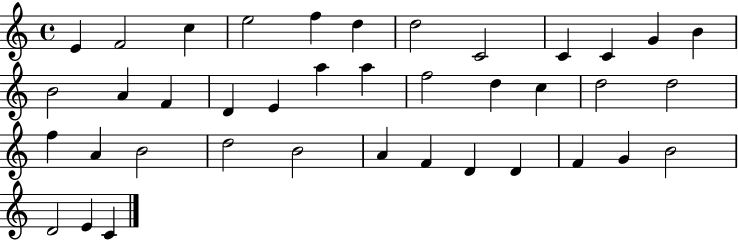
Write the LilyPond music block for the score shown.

{
  \clef treble
  \time 4/4
  \defaultTimeSignature
  \key c \major
  e'4 f'2 c''4 | e''2 f''4 d''4 | d''2 c'2 | c'4 c'4 g'4 b'4 | \break b'2 a'4 f'4 | d'4 e'4 a''4 a''4 | f''2 d''4 c''4 | d''2 d''2 | \break f''4 a'4 b'2 | d''2 b'2 | a'4 f'4 d'4 d'4 | f'4 g'4 b'2 | \break d'2 e'4 c'4 | \bar "|."
}